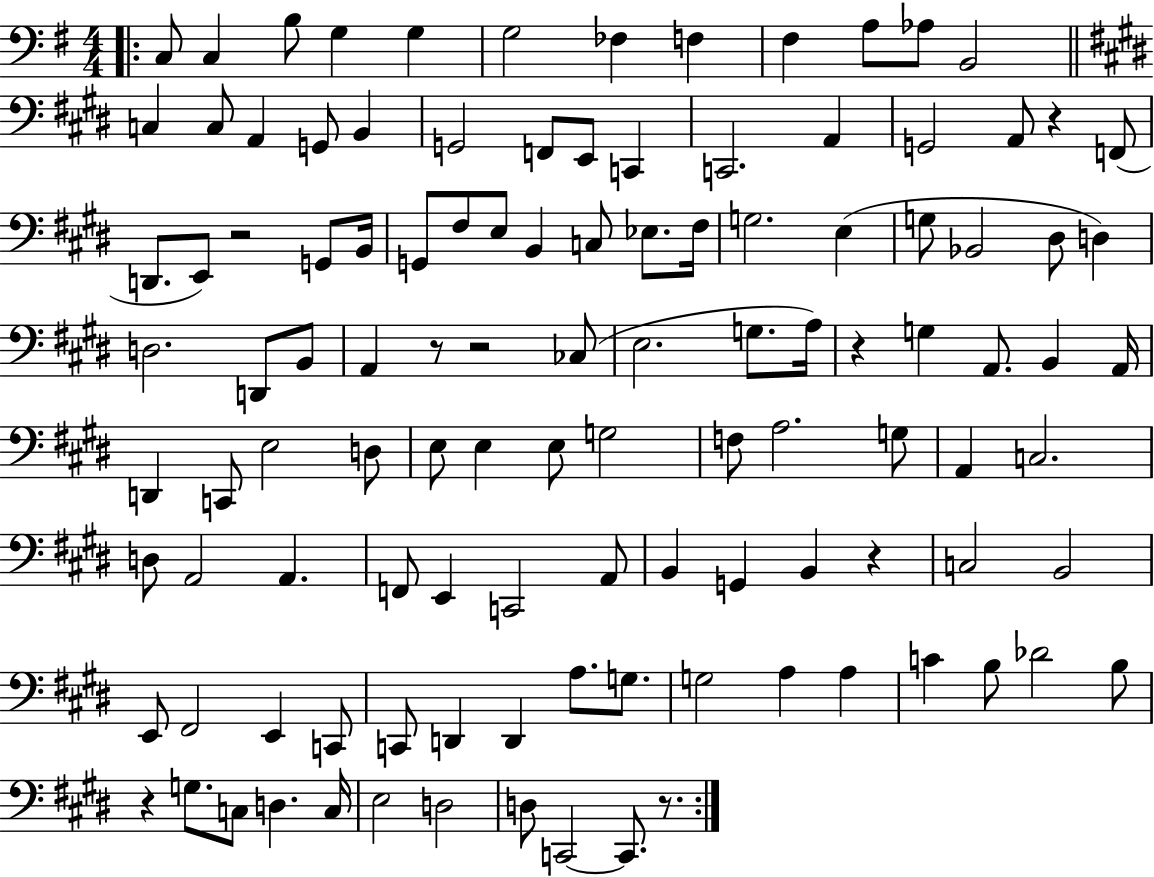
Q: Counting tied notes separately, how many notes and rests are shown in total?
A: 113